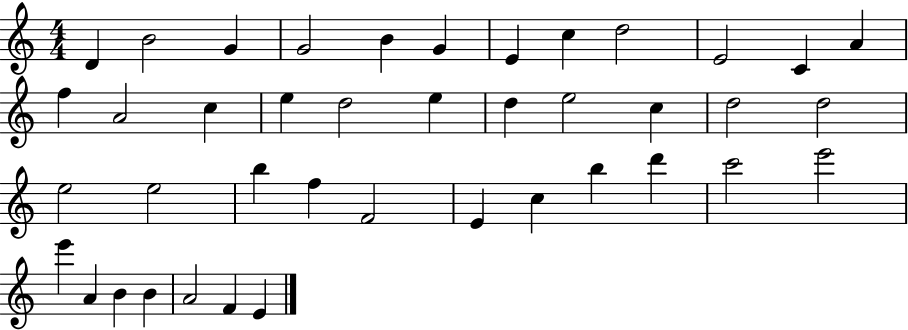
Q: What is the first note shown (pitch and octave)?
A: D4